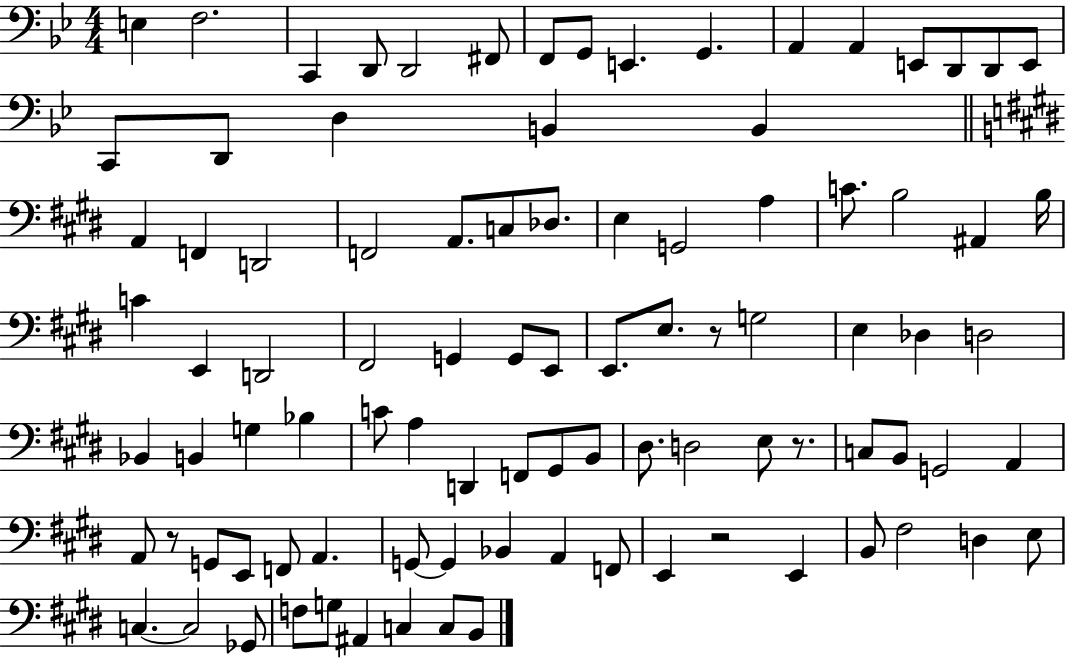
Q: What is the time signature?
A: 4/4